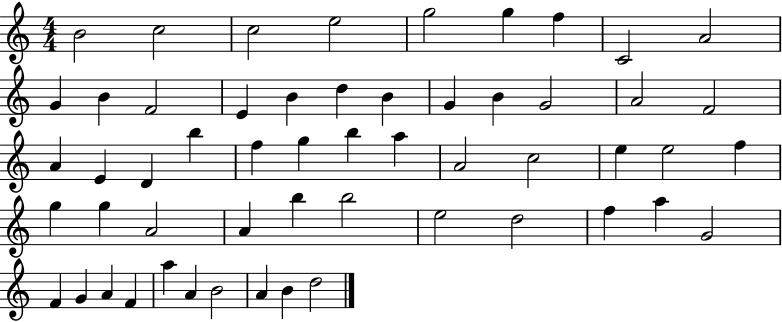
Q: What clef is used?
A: treble